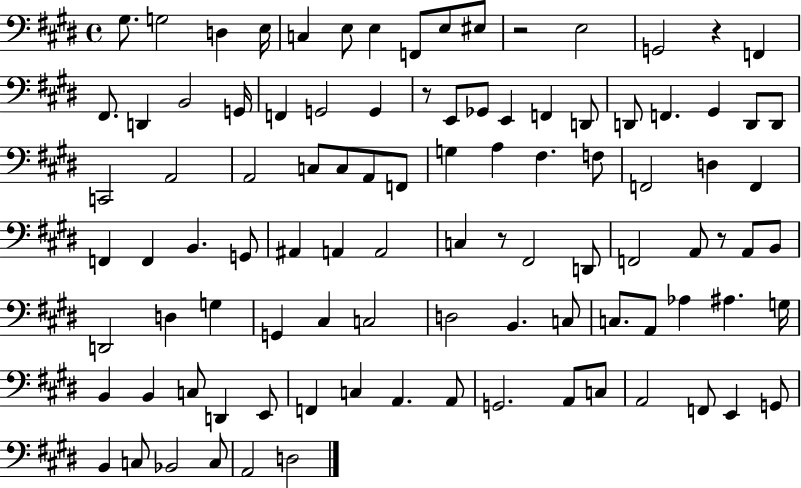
{
  \clef bass
  \time 4/4
  \defaultTimeSignature
  \key e \major
  gis8. g2 d4 e16 | c4 e8 e4 f,8 e8 eis8 | r2 e2 | g,2 r4 f,4 | \break fis,8. d,4 b,2 g,16 | f,4 g,2 g,4 | r8 e,8 ges,8 e,4 f,4 d,8 | d,8 f,4. gis,4 d,8 d,8 | \break c,2 a,2 | a,2 c8 c8 a,8 f,8 | g4 a4 fis4. f8 | f,2 d4 f,4 | \break f,4 f,4 b,4. g,8 | ais,4 a,4 a,2 | c4 r8 fis,2 d,8 | f,2 a,8 r8 a,8 b,8 | \break d,2 d4 g4 | g,4 cis4 c2 | d2 b,4. c8 | c8. a,8 aes4 ais4. g16 | \break b,4 b,4 c8 d,4 e,8 | f,4 c4 a,4. a,8 | g,2. a,8 c8 | a,2 f,8 e,4 g,8 | \break b,4 c8 bes,2 c8 | a,2 d2 | \bar "|."
}